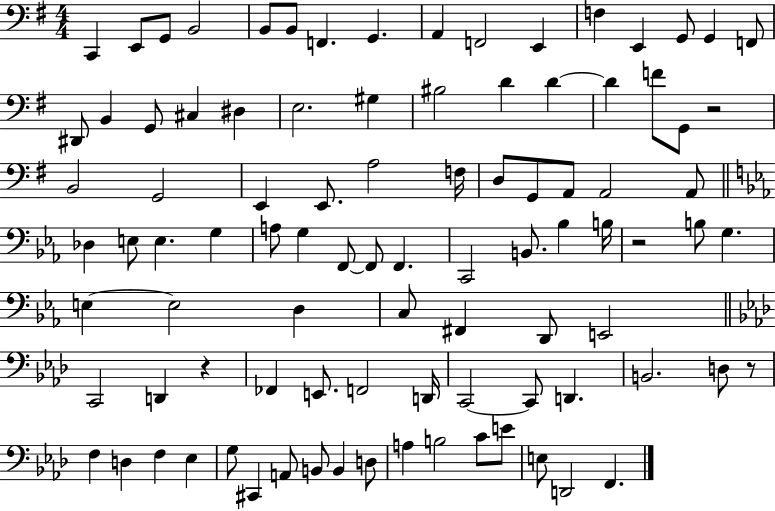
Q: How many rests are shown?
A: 4